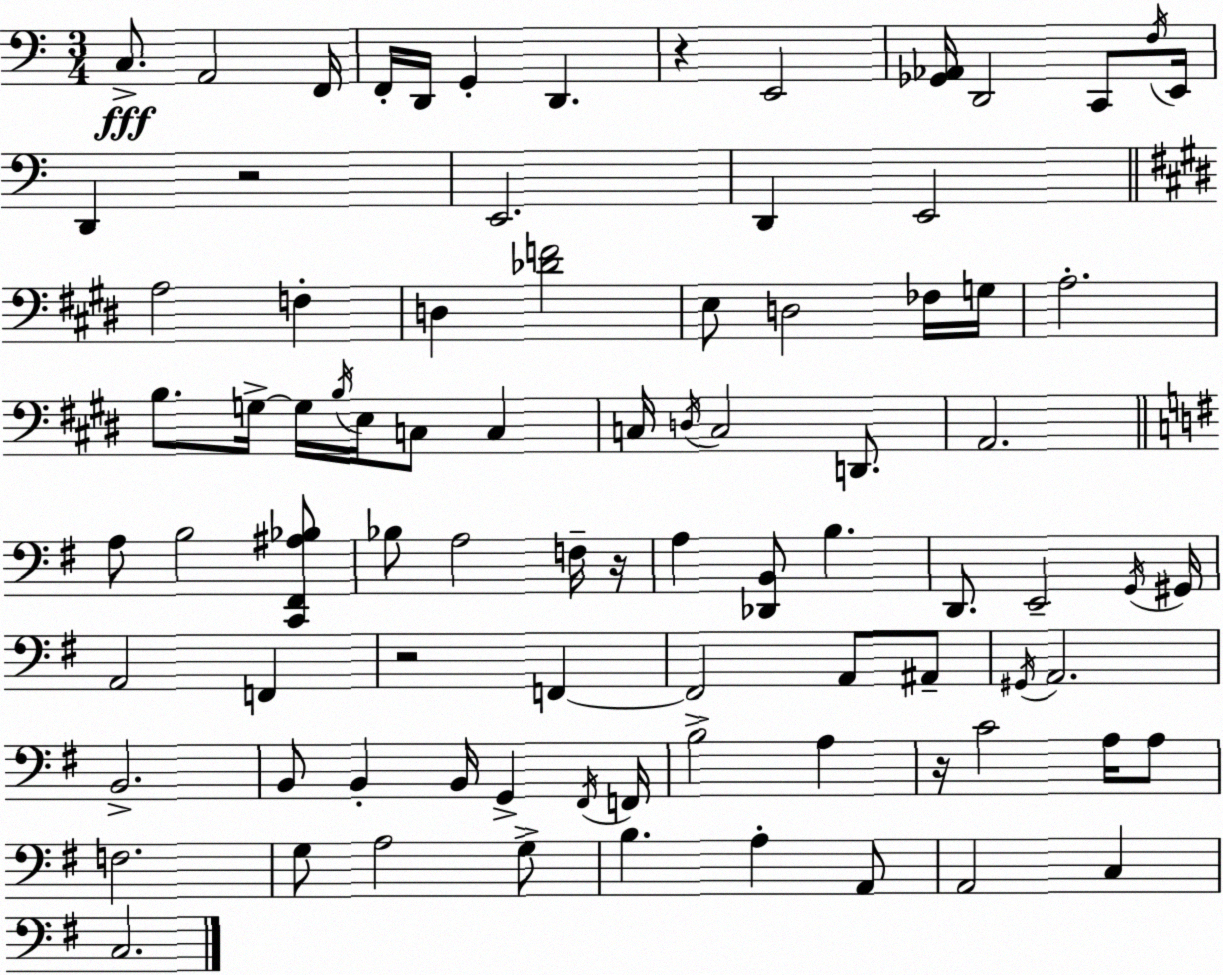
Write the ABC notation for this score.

X:1
T:
M:3/4
L:1/8
K:C clef=bass
!fff!!accent!C,3/2 A,,4 F,,/2 | .F,,/2 D,,/2 .G,,2 D,,3 | z2 E,,4 | [_G,,_A,,]/2 D,,4 C,, {/F,/2} E,,/2 |
D,,2 z4 | E,,6 | D,,2 E,,4 ||
K:E clef=bass
A,4 .=F,2 | =D,2 [_D=F]4 | E, =D,4 _F,/2 =G,/2 | .A,6 |
B,3/2 !accent!=G,/2- =G,/2 {/B,/2} E,/2 =C, =C,2 | =C,/2 {/=D,/2} =C,4 =D,,3/2 | A,,6 ||
K:G clef=bass
A, B,4 [C,,F,,^A,_B,] | _B, A,4 !tenuto!=F,/2 z/2 | A,2 [_D,,B,,] B,3 | D,,3/2 !tenuto!E,,4 {/G,,/2} ^G,,/2 |
A,,4 =F,,2 | z4 =F,,2- | =F,,4 A,, !tenuto!^A,, | {/^G,,/2} A,,6 |
!accent!B,,6 | B,, .B,,2 B,,/2 !accent!G,,2 {/F,,/2} =F,,/2 | !accent!B,4 A,2 | z/2 C4 A,/2 A, |
=F,6 | G, A,4 !accent!G, | B,3 .A,2 A,, | A,,4 C,2 |
C,6 |]